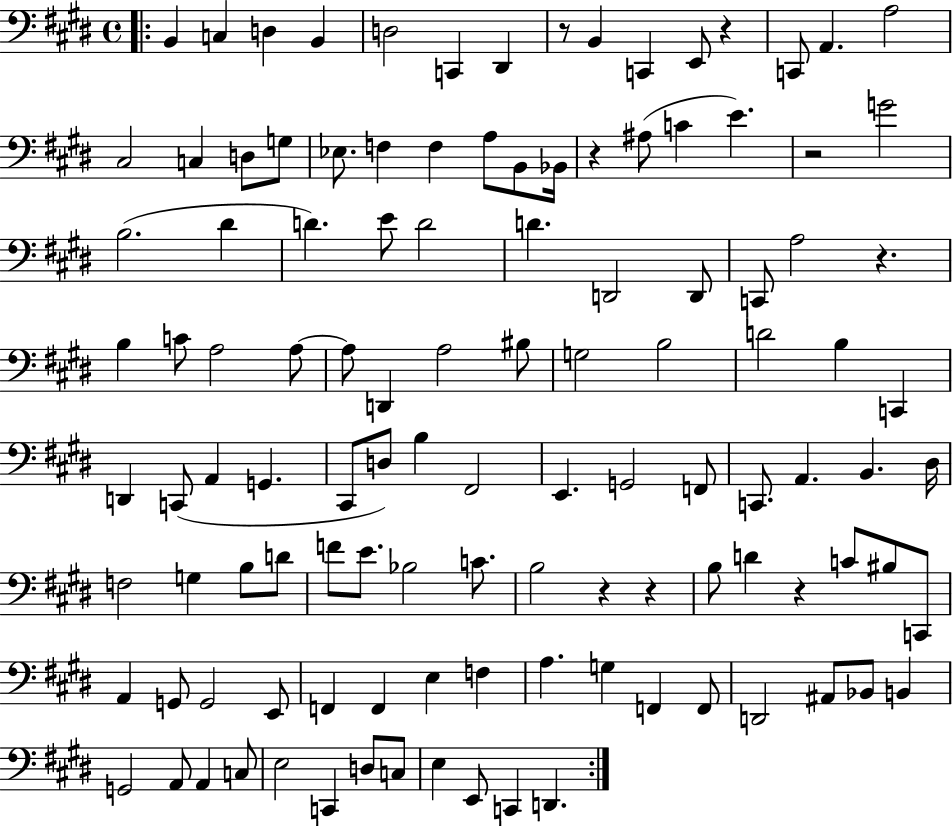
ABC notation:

X:1
T:
M:C
L:1/8
K:E clef=bass
|: B,,2 =C,2 =D,2 B,,2 | =D,4 =C,,2 ^D,,2 | z B,,2 =C,,2 E,, z2 | =C,, A,,3 A,4 |
C,4 =C,2 =D, =G, | _E,3/2 =F,2 =F,2 A, B,, _B,,/2 | z2 (^A, =C2 E3) | z4 =G4 |
(B,6 D2 | =D3) E =D4 | =D3 =D,,4 =D,, | =C,, A,4 z3 |
B,2 =C A,4 A,- | A, =D,,2 A,4 ^B, | =G,4 B,4 | =D4 B,2 =C,,2 |
=D,,2 (=C,, A,,2 =G,,3 | C,, =D,) B,2 F,,4 | E,,3 =G,,4 =F,, | =C,,3/2 A,,3 B,,3 D,/2 |
=F,4 =G,2 B, =D | =F E3/2 _B,4 =C3/2 | B,4 z2 z2 | B, =D2 z2 =C ^B, =C,, |
A,,2 =G,, =G,,4 E,, | =F,,2 =F,,2 E,2 =F,2 | A,3 =G,2 =F,,2 =F,, | =D,,4 ^A,, _B,, =B,,2 |
=G,,4 A,, A,,2 =C, | E,4 =C,,2 =D, =C, | E,2 E,, =C,,2 =D,,3 :|